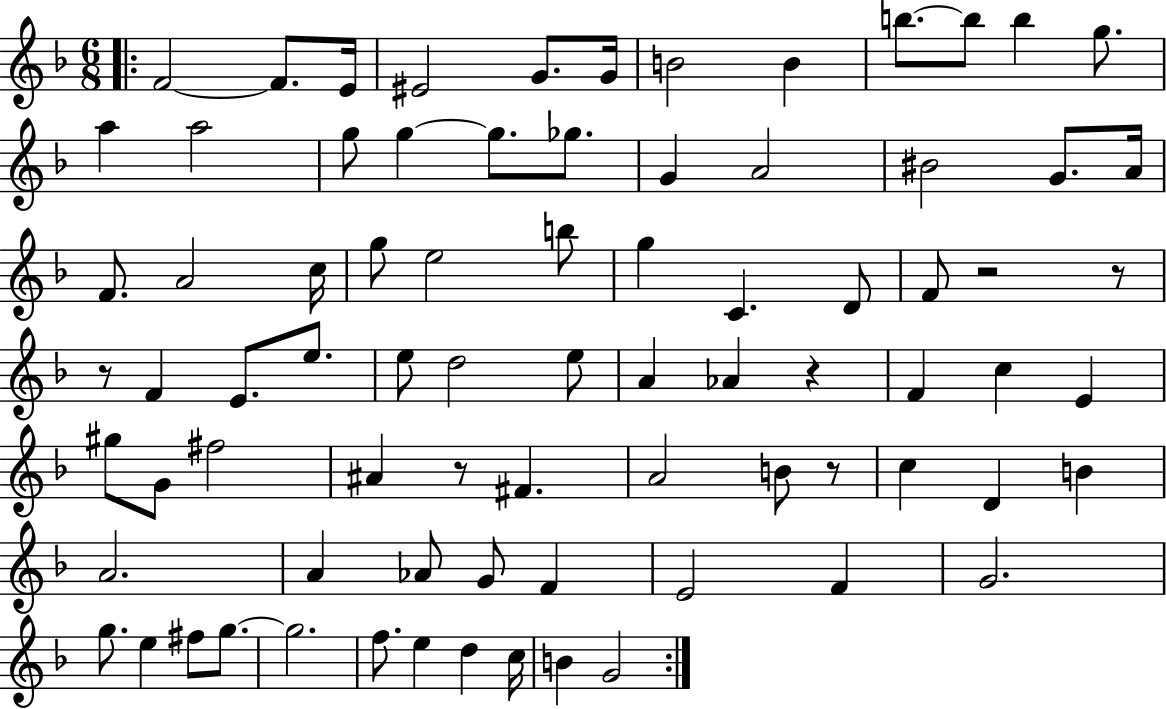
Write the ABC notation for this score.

X:1
T:
M:6/8
L:1/8
K:F
|: F4- F3/2 E/2 | ^E4 G3/2 G/2 | =B4 =B2 | =b3/2- =b =b2 g3/2 |
a2 a4 | g g2- g3/2 _g3/2 | G2 A4 | ^B4 G3/2 A/2 |
F3/2 A4 c/2 | g e4 =b | g2 C3 D | F z4 z |
z F2 E3/2 e3/2 | e d4 e | A2 _A2 z2 | F2 c2 E2 |
^g =G ^f4 | ^A2 z ^F3 | A4 =B z | c2 D2 =B2 |
A6 | A2 _A G F2 | E4 F2 | G6 |
g3/2 e2 ^f g3/2- | g6 | f3/2 e2 d2 c/2 | =B2 G4 :|